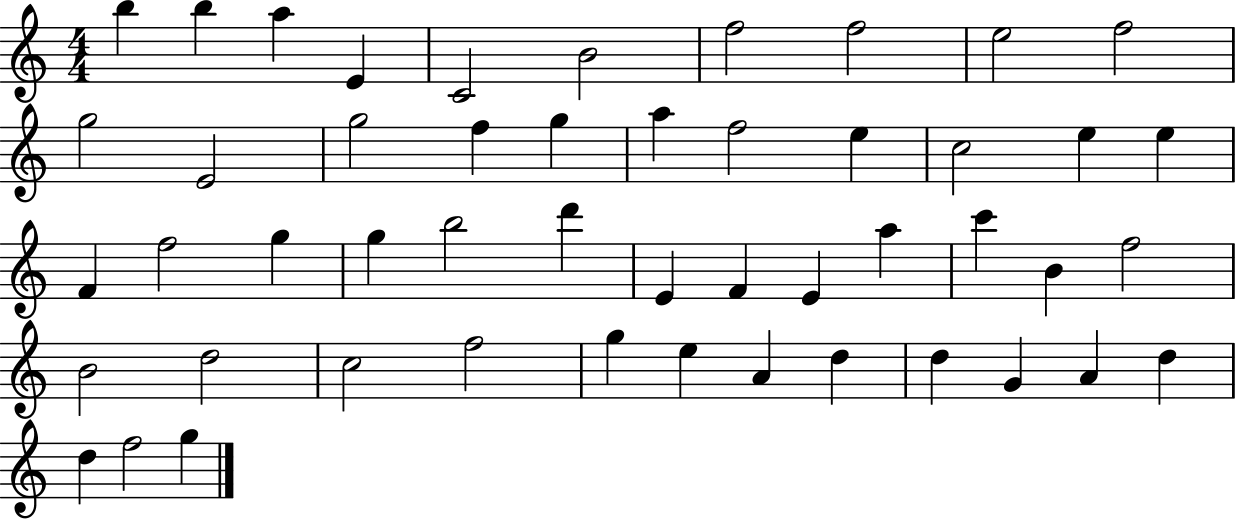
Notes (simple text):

B5/q B5/q A5/q E4/q C4/h B4/h F5/h F5/h E5/h F5/h G5/h E4/h G5/h F5/q G5/q A5/q F5/h E5/q C5/h E5/q E5/q F4/q F5/h G5/q G5/q B5/h D6/q E4/q F4/q E4/q A5/q C6/q B4/q F5/h B4/h D5/h C5/h F5/h G5/q E5/q A4/q D5/q D5/q G4/q A4/q D5/q D5/q F5/h G5/q